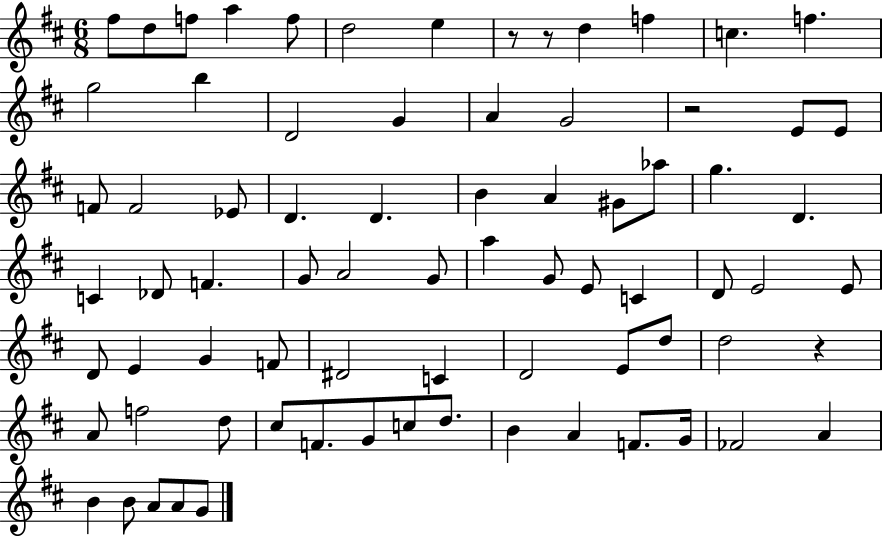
{
  \clef treble
  \numericTimeSignature
  \time 6/8
  \key d \major
  fis''8 d''8 f''8 a''4 f''8 | d''2 e''4 | r8 r8 d''4 f''4 | c''4. f''4. | \break g''2 b''4 | d'2 g'4 | a'4 g'2 | r2 e'8 e'8 | \break f'8 f'2 ees'8 | d'4. d'4. | b'4 a'4 gis'8 aes''8 | g''4. d'4. | \break c'4 des'8 f'4. | g'8 a'2 g'8 | a''4 g'8 e'8 c'4 | d'8 e'2 e'8 | \break d'8 e'4 g'4 f'8 | dis'2 c'4 | d'2 e'8 d''8 | d''2 r4 | \break a'8 f''2 d''8 | cis''8 f'8. g'8 c''8 d''8. | b'4 a'4 f'8. g'16 | fes'2 a'4 | \break b'4 b'8 a'8 a'8 g'8 | \bar "|."
}